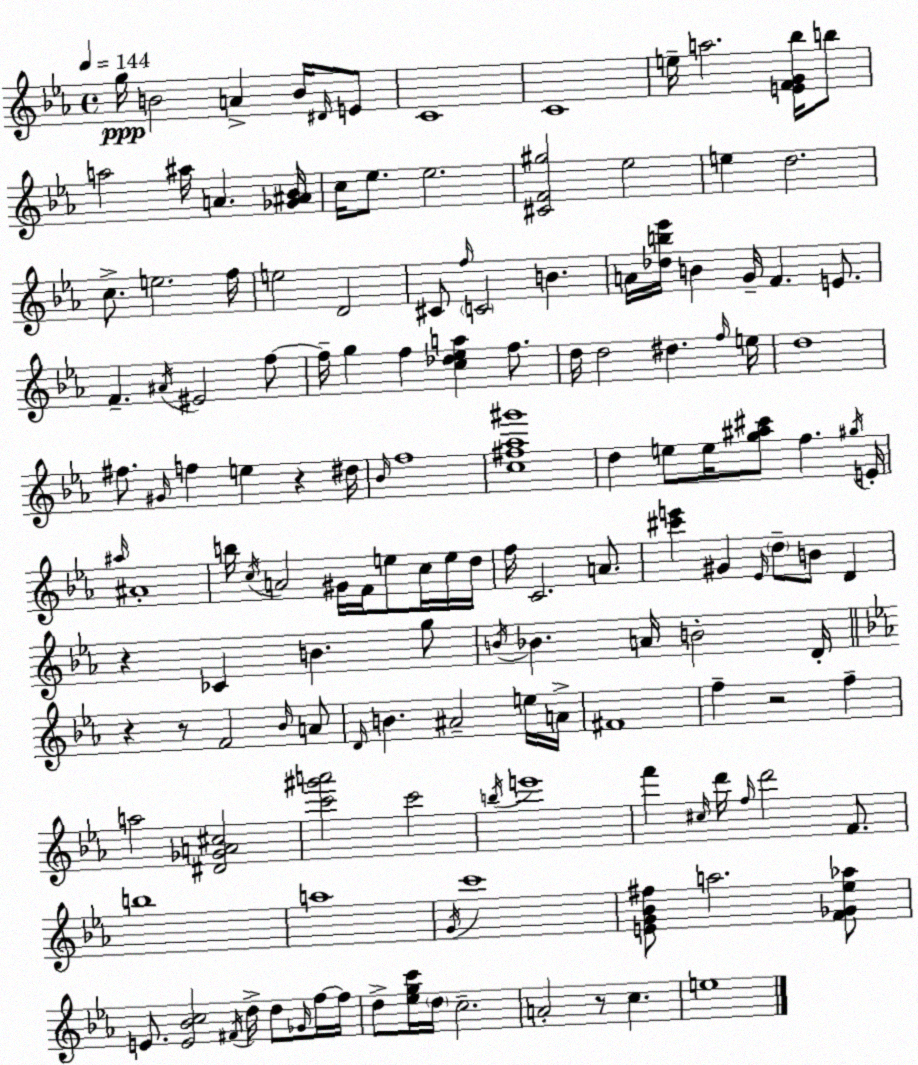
X:1
T:
M:C
L:1/8
Q:1/4=144
K:Eb
!ppp!g/2 =B4 !accent!=A2 =B/2 {^D/2} =E | C8 | C8 | !tenuto!=e/2 =a6 [=EFGb]/2 =b |
=a4 ^a/2 =A3 [_G^AB]/2 | c/2 e3/2 e6 | [^CF^g]4 e4 | =e2 d6 |
!accent!c3/2 =e6 f/2 | =e4 D4 | ^C {f/2} =C4 =B3 | =A/2 [_d=be']/2 =B2 !tenuto!G/2 F3 =E3/2 |
!tenuto!F3 {/^A/2} ^E4 f- | !tenuto!f/2 g2 f2 [c_de=a]2 f3/2 | d/2 d4 ^d3 {f/2} =e/2 | d8 |
^f3/2 {^G/2} =f2 =e2 z2 ^d/2 | {B/2} f8 | [c^fa^g']8 | d2 =e =e/2 [g^a^c'] f3 {/^g/2} .=E/2 |
{^a/2} .^A8 | =b/2 {/c/2} =A4 ^G/2 F/2 =e c/2 =e/2 d/2 | f/2 C6 =A3/2 | [^c'=e']2 ^G2 {_E/2} !tenuto!d =B D2 |
z2 _C2 =B3 g | {/=B/2} _B3 =A/2 .=B4 .D/2 ||
K:Eb
z2 z F4 {B/2} =A | {D/2} =B3 !tenuto!^A4 =e/2 !accent!=A/2 | ^F8 | !tenuto!f2 z4 !tenuto!f2 |
=a4 [^D_G=A^c]4 | [c'^g'=a']4 c'4 | {/=b/2} =e'8 | f'2 {^c/2} d'/2 {f/2} d'4 F3/2 |
=b8 | =a8 | {/G/2} c'8 | [=EGB^f] =a6 [=F_G_e_a] |
=E3/2 [=EBc]4 {/^F/2} !accent!d/2 d {_G/2} =f/2- =f/2 | !accent!d [egc']/2 d/2 !tenuto!c6 | .=A4 z c3 | =e8 |]